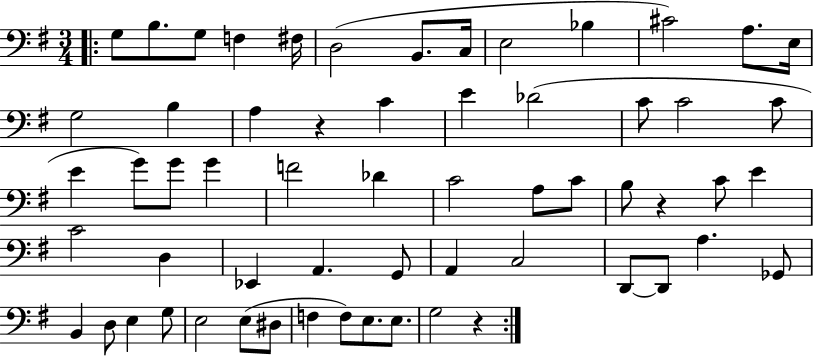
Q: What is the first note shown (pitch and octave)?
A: G3